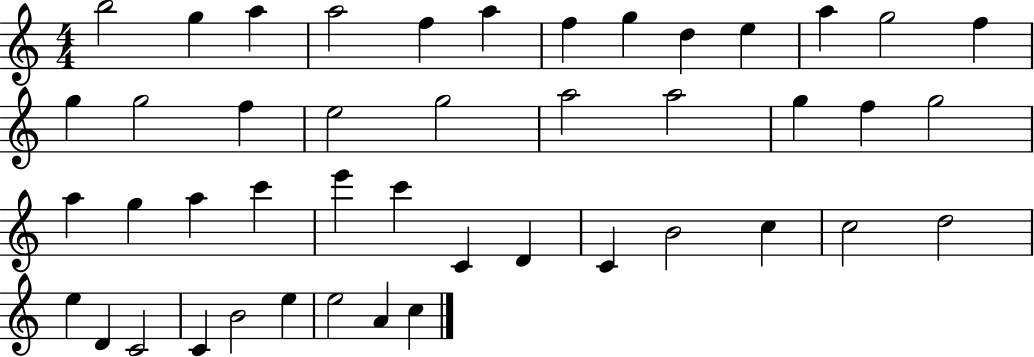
B5/h G5/q A5/q A5/h F5/q A5/q F5/q G5/q D5/q E5/q A5/q G5/h F5/q G5/q G5/h F5/q E5/h G5/h A5/h A5/h G5/q F5/q G5/h A5/q G5/q A5/q C6/q E6/q C6/q C4/q D4/q C4/q B4/h C5/q C5/h D5/h E5/q D4/q C4/h C4/q B4/h E5/q E5/h A4/q C5/q